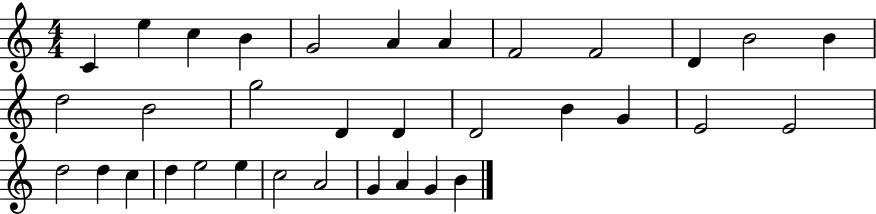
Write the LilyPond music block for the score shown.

{
  \clef treble
  \numericTimeSignature
  \time 4/4
  \key c \major
  c'4 e''4 c''4 b'4 | g'2 a'4 a'4 | f'2 f'2 | d'4 b'2 b'4 | \break d''2 b'2 | g''2 d'4 d'4 | d'2 b'4 g'4 | e'2 e'2 | \break d''2 d''4 c''4 | d''4 e''2 e''4 | c''2 a'2 | g'4 a'4 g'4 b'4 | \break \bar "|."
}